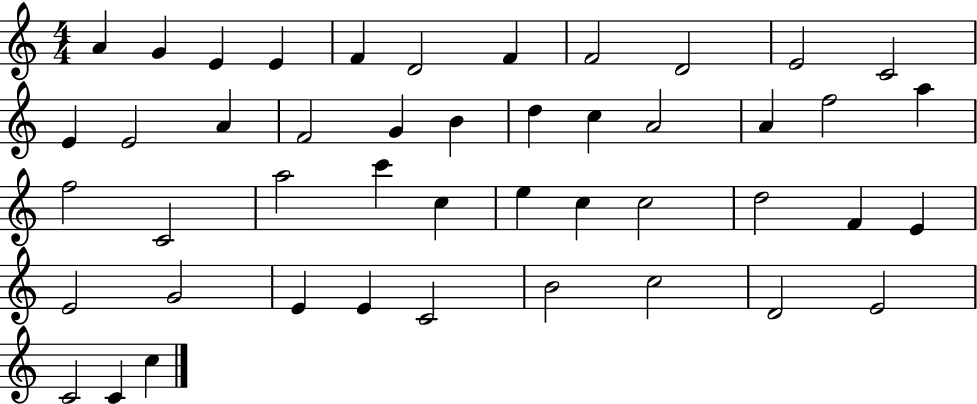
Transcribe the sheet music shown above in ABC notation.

X:1
T:
M:4/4
L:1/8
K:C
A2 G2 E2 E2 | F2 D4 F2 | F4 D4 | E4 C4 |
E2 E4 A2 | F4 G2 B2 | d2 c2 A4 | A2 f4 a2 |
f4 C4 | a4 c'2 c2 | e2 c2 c4 | d4 F2 E2 |
E4 G4 | E2 E2 C4 | B4 c4 | D4 E4 |
C4 C2 c2 |]